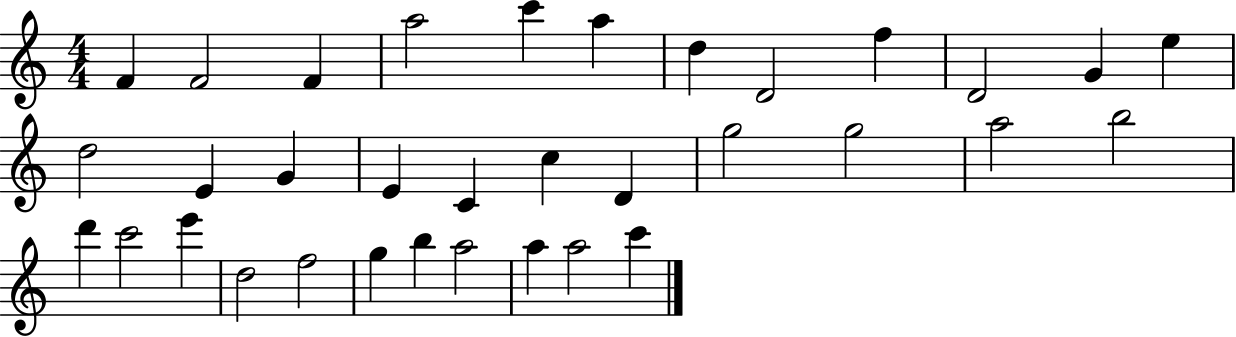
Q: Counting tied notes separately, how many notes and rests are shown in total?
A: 34